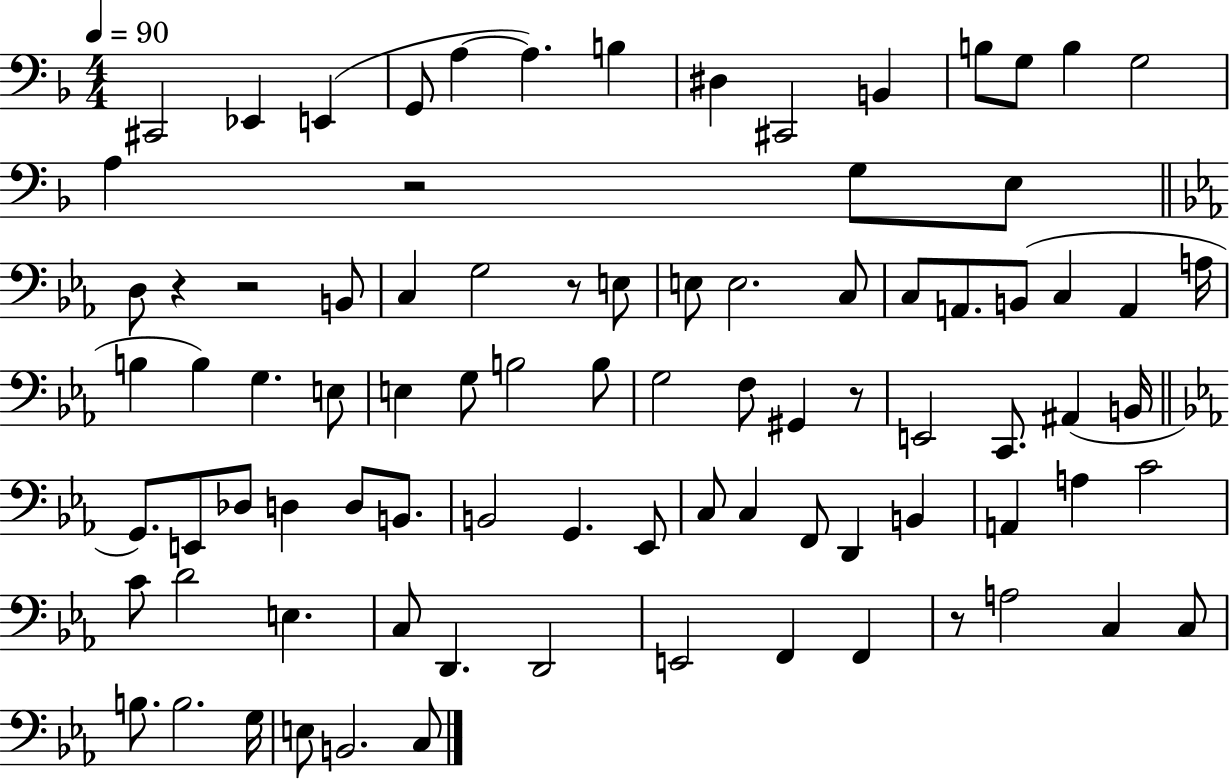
{
  \clef bass
  \numericTimeSignature
  \time 4/4
  \key f \major
  \tempo 4 = 90
  cis,2 ees,4 e,4( | g,8 a4~ a4.) b4 | dis4 cis,2 b,4 | b8 g8 b4 g2 | \break a4 r2 g8 e8 | \bar "||" \break \key ees \major d8 r4 r2 b,8 | c4 g2 r8 e8 | e8 e2. c8 | c8 a,8. b,8( c4 a,4 a16 | \break b4 b4) g4. e8 | e4 g8 b2 b8 | g2 f8 gis,4 r8 | e,2 c,8. ais,4( b,16 | \break \bar "||" \break \key c \minor g,8.) e,8 des8 d4 d8 b,8. | b,2 g,4. ees,8 | c8 c4 f,8 d,4 b,4 | a,4 a4 c'2 | \break c'8 d'2 e4. | c8 d,4. d,2 | e,2 f,4 f,4 | r8 a2 c4 c8 | \break b8. b2. g16 | e8 b,2. c8 | \bar "|."
}